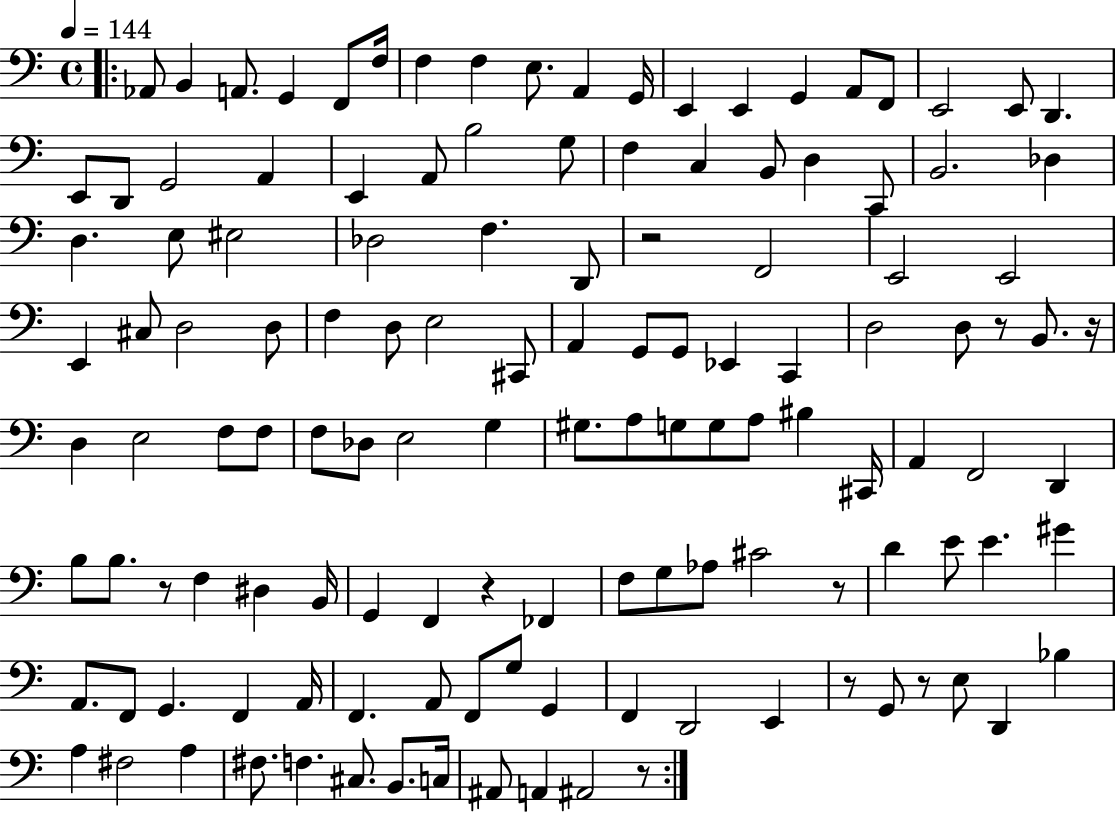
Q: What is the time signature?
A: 4/4